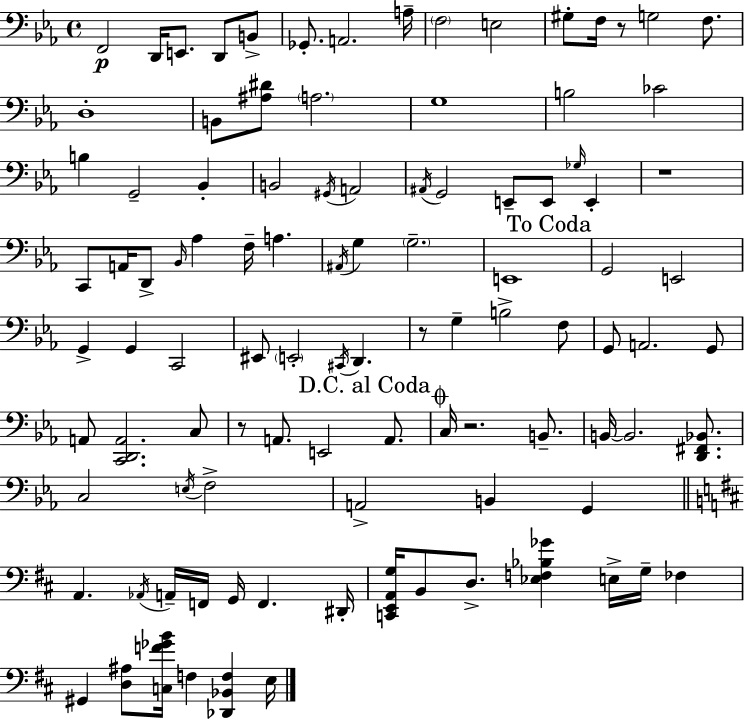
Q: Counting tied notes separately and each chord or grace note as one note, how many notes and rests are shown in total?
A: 101